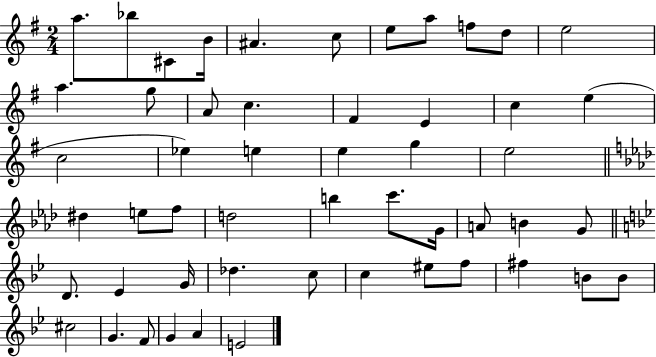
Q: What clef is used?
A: treble